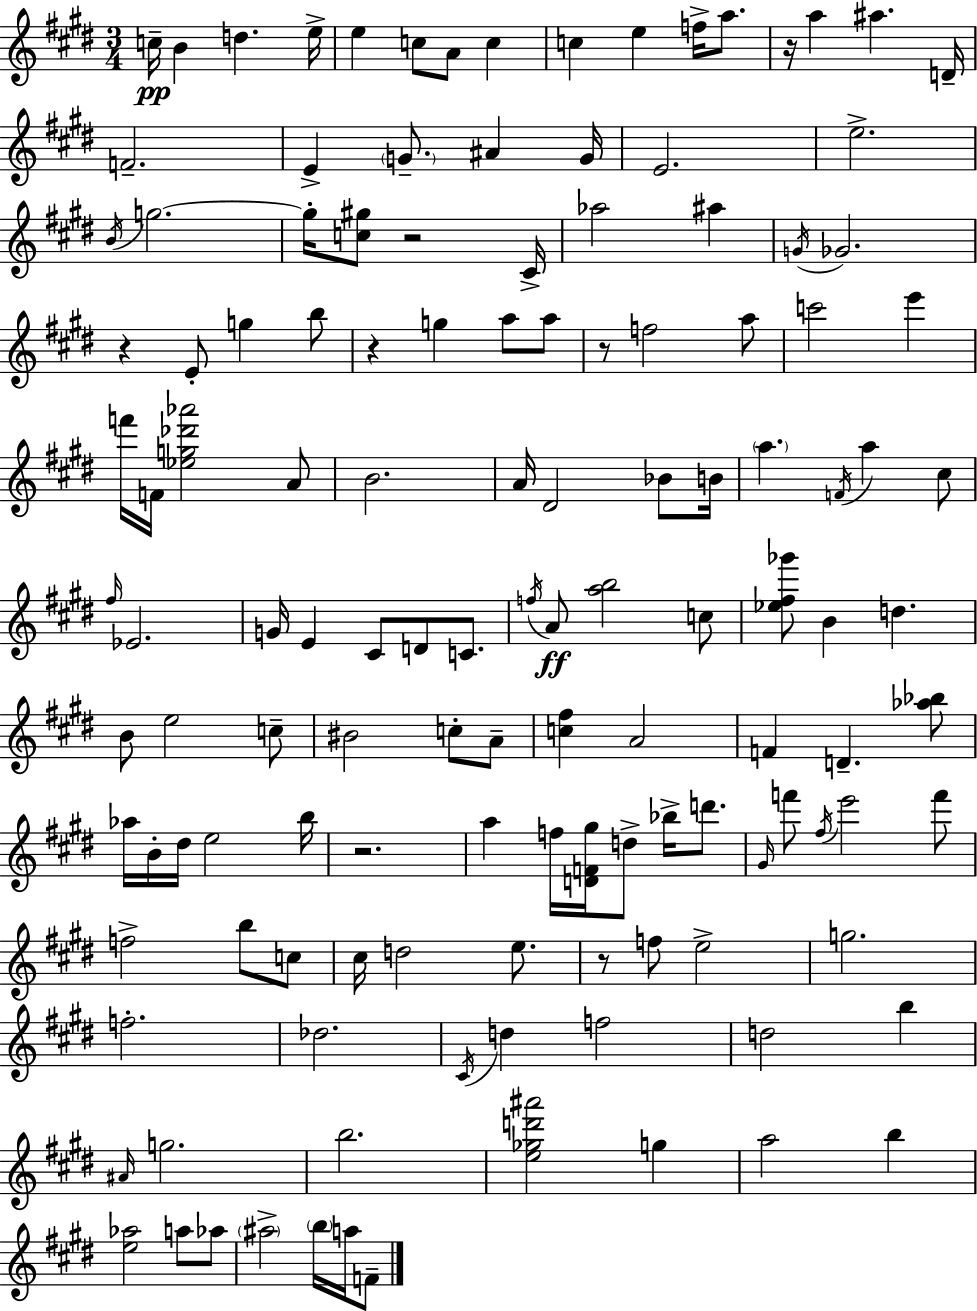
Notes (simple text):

C5/s B4/q D5/q. E5/s E5/q C5/e A4/e C5/q C5/q E5/q F5/s A5/e. R/s A5/q A#5/q. D4/s F4/h. E4/q G4/e. A#4/q G4/s E4/h. E5/h. {B4/s} G5/h. G5/s [C5,G#5]/e R/h C#4/s Ab5/h A#5/q {G4/s} Gb4/h. R/q E4/e G5/q B5/e R/q G5/q A5/e A5/e R/e F5/h A5/e C6/h E6/q F6/s F4/s [Eb5,G5,Db6,Ab6]/h A4/e B4/h. A4/s D#4/h Bb4/e B4/s A5/q. {F4/s} A5/q C#5/e {F#5/s} Eb4/h. G4/s E4/q C#4/e D4/e C4/e. {F5/s} A4/e [A5,B5]/h C5/e [Eb5,F#5,Gb6]/e B4/q D5/q. B4/e E5/h C5/e B#4/h C5/e A4/e [C5,F#5]/q A4/h F4/q D4/q. [Ab5,Bb5]/e Ab5/s B4/s D#5/s E5/h B5/s R/h. A5/q F5/s [D4,F4,G#5]/s D5/e Bb5/s D6/e. {G#4/s} F6/e {F#5/s} E6/h F6/e F5/h B5/e C5/e C#5/s D5/h E5/e. R/e F5/e E5/h G5/h. F5/h. Db5/h. {C#4/s} D5/q F5/h D5/h B5/q {A#4/s} G5/h. B5/h. [E5,Gb5,D6,A#6]/h G5/q A5/h B5/q [E5,Ab5]/h A5/e Ab5/e A#5/h B5/s A5/s F4/e